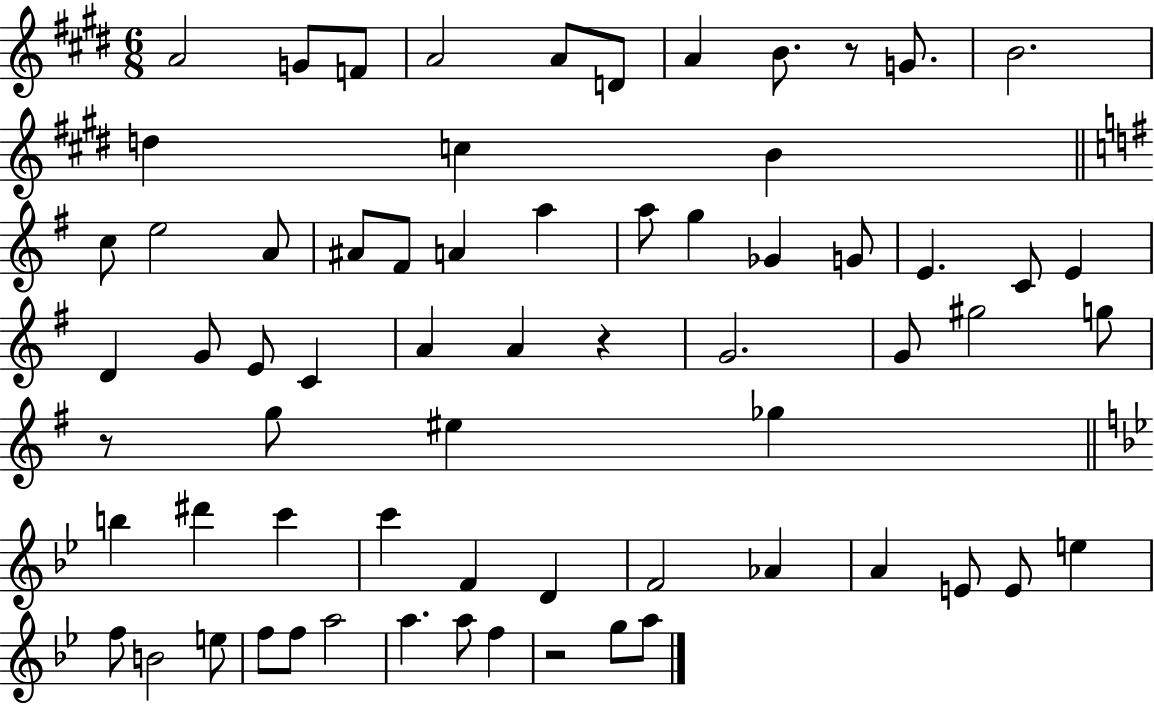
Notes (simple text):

A4/h G4/e F4/e A4/h A4/e D4/e A4/q B4/e. R/e G4/e. B4/h. D5/q C5/q B4/q C5/e E5/h A4/e A#4/e F#4/e A4/q A5/q A5/e G5/q Gb4/q G4/e E4/q. C4/e E4/q D4/q G4/e E4/e C4/q A4/q A4/q R/q G4/h. G4/e G#5/h G5/e R/e G5/e E#5/q Gb5/q B5/q D#6/q C6/q C6/q F4/q D4/q F4/h Ab4/q A4/q E4/e E4/e E5/q F5/e B4/h E5/e F5/e F5/e A5/h A5/q. A5/e F5/q R/h G5/e A5/e